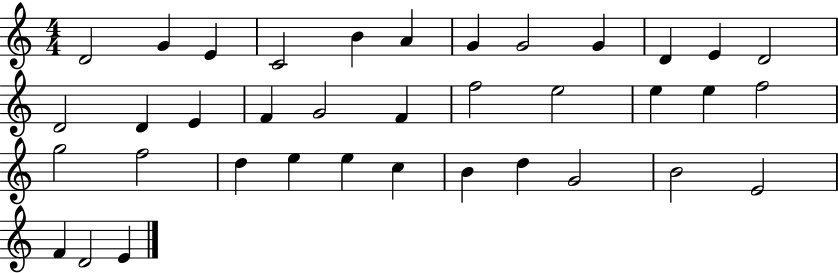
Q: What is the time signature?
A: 4/4